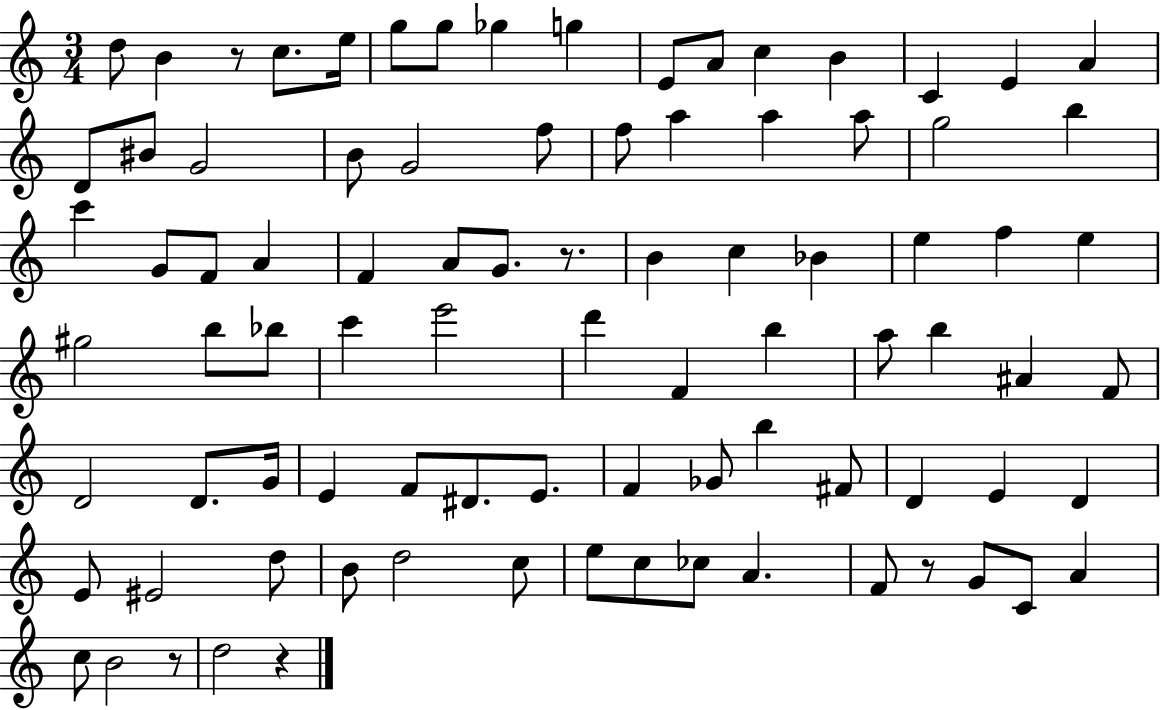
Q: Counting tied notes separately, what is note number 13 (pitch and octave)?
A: C4